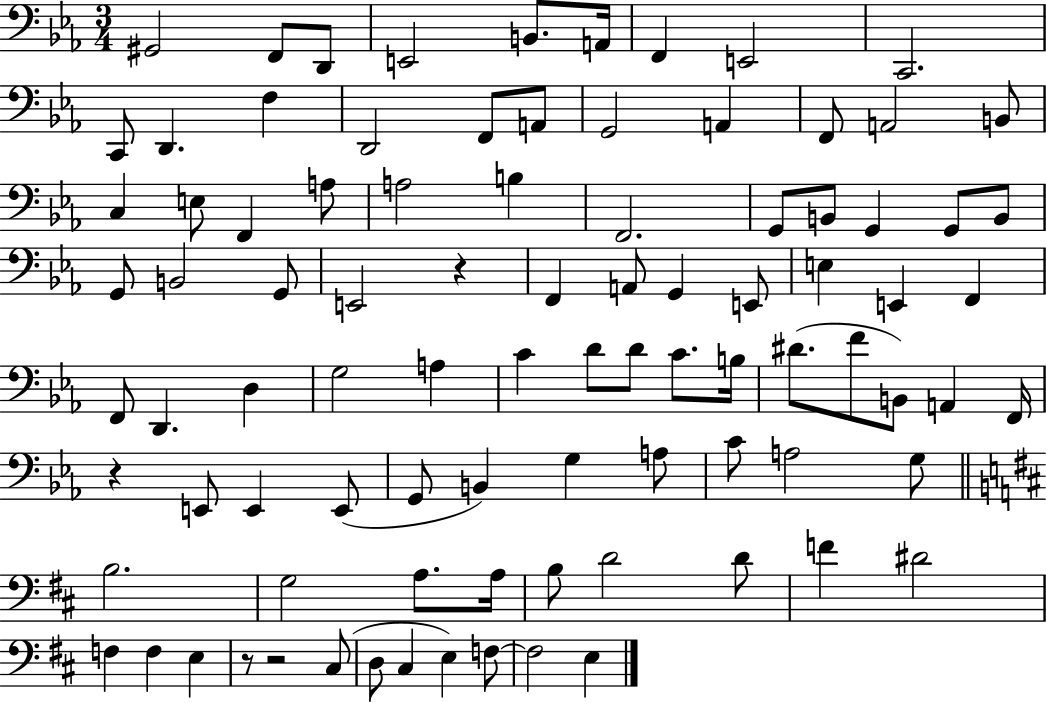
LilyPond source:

{
  \clef bass
  \numericTimeSignature
  \time 3/4
  \key ees \major
  gis,2 f,8 d,8 | e,2 b,8. a,16 | f,4 e,2 | c,2. | \break c,8 d,4. f4 | d,2 f,8 a,8 | g,2 a,4 | f,8 a,2 b,8 | \break c4 e8 f,4 a8 | a2 b4 | f,2. | g,8 b,8 g,4 g,8 b,8 | \break g,8 b,2 g,8 | e,2 r4 | f,4 a,8 g,4 e,8 | e4 e,4 f,4 | \break f,8 d,4. d4 | g2 a4 | c'4 d'8 d'8 c'8. b16 | dis'8.( f'8 b,8) a,4 f,16 | \break r4 e,8 e,4 e,8( | g,8 b,4) g4 a8 | c'8 a2 g8 | \bar "||" \break \key b \minor b2. | g2 a8. a16 | b8 d'2 d'8 | f'4 dis'2 | \break f4 f4 e4 | r8 r2 cis8( | d8 cis4 e4) f8~ | f2 e4 | \break \bar "|."
}